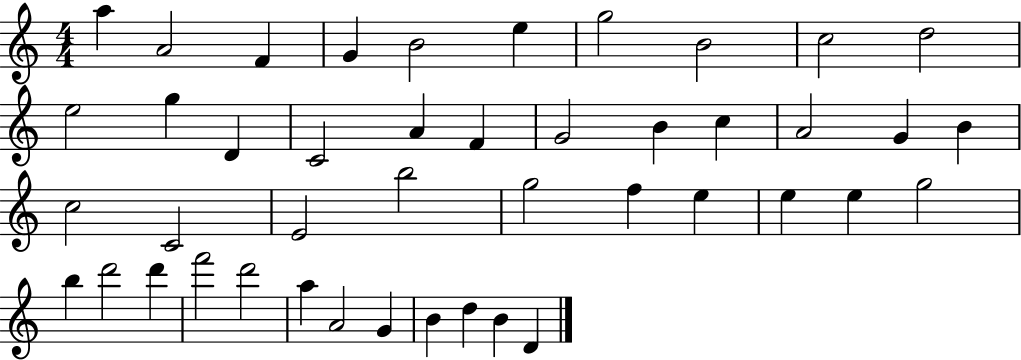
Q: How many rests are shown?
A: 0